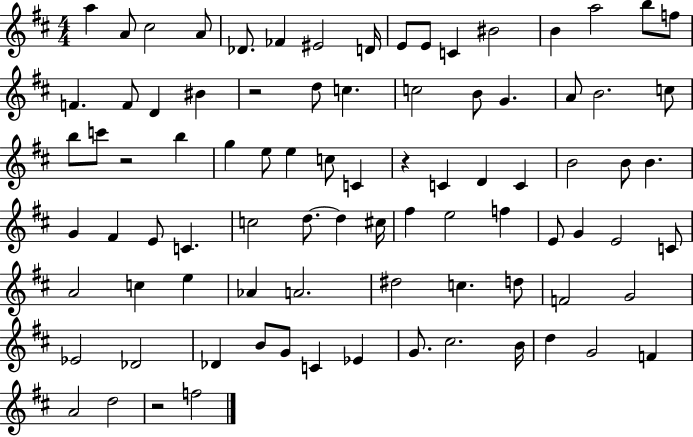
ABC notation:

X:1
T:
M:4/4
L:1/8
K:D
a2 A c4 A | _D3/2 _F2 ^E4 =D/2 | E E =C2 ^B4 | B2 a4 b =f |
=F3 =F D2 ^B2 | z4 d =c3 | =c4 B G3 | A B6 =c |
b =c' z4 b2 | g2 e e2 =c =C2 | z2 =C2 D2 =C2 | B4 B B3 |
G2 F2 E =C3 | =c4 d3/2- d2 ^c/2 | f2 e4 =f2 | E G2 E4 =C |
A4 =c2 e2 | _A2 =A6 | ^d4 =c3 =d | =F4 G4 |
_E4 _D4 | _D2 B G =C2 _E2 | G3/2 c6 B/2 | d2 G4 =F2 |
A4 d4 | z4 =f4 |]